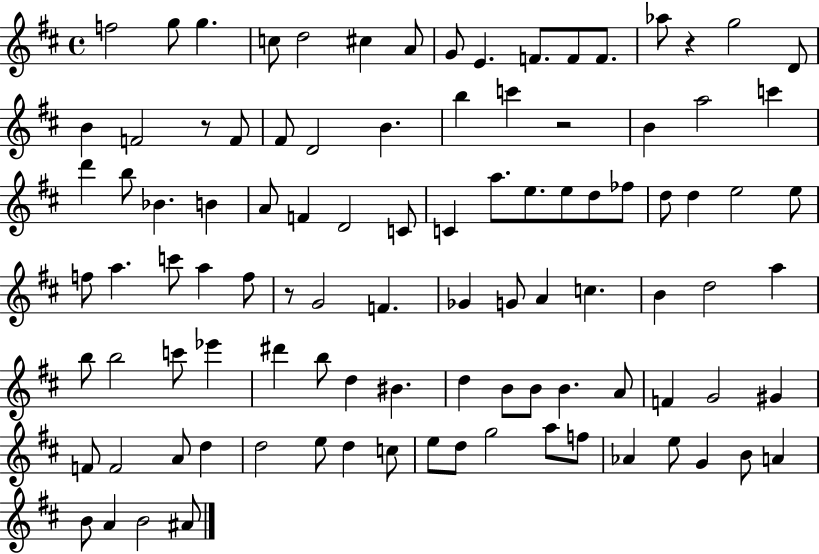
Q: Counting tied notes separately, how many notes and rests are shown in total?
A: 100